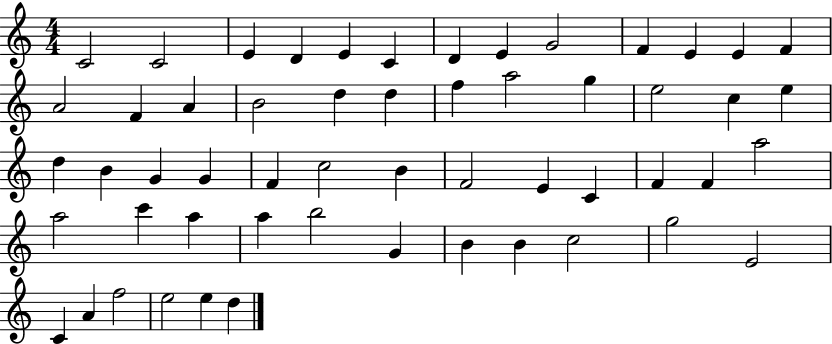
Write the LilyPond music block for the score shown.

{
  \clef treble
  \numericTimeSignature
  \time 4/4
  \key c \major
  c'2 c'2 | e'4 d'4 e'4 c'4 | d'4 e'4 g'2 | f'4 e'4 e'4 f'4 | \break a'2 f'4 a'4 | b'2 d''4 d''4 | f''4 a''2 g''4 | e''2 c''4 e''4 | \break d''4 b'4 g'4 g'4 | f'4 c''2 b'4 | f'2 e'4 c'4 | f'4 f'4 a''2 | \break a''2 c'''4 a''4 | a''4 b''2 g'4 | b'4 b'4 c''2 | g''2 e'2 | \break c'4 a'4 f''2 | e''2 e''4 d''4 | \bar "|."
}